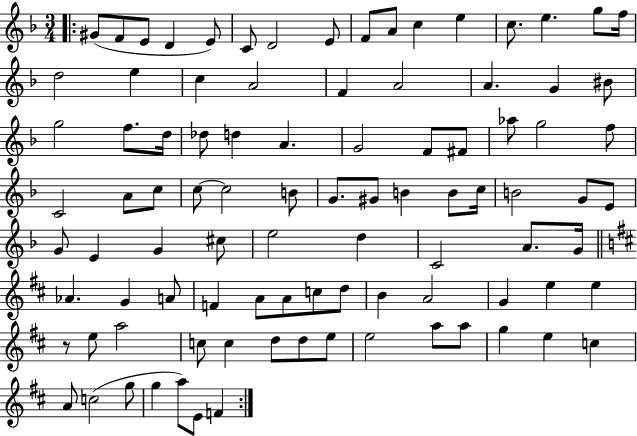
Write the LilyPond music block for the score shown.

{
  \clef treble
  \numericTimeSignature
  \time 3/4
  \key f \major
  \repeat volta 2 { \bar ".|:" gis'8( f'8 e'8 d'4 e'8) | c'8 d'2 e'8 | f'8 a'8 c''4 e''4 | c''8. e''4. g''8 f''16 | \break d''2 e''4 | c''4 a'2 | f'4 a'2 | a'4. g'4 bis'8 | \break g''2 f''8. d''16 | des''8 d''4 a'4. | g'2 f'8 fis'8 | aes''8 g''2 f''8 | \break c'2 a'8 c''8 | c''8~ c''2 b'8 | g'8. gis'8 b'4 b'8 c''16 | b'2 g'8 e'8 | \break g'8 e'4 g'4 cis''8 | e''2 d''4 | c'2 a'8. g'16 | \bar "||" \break \key d \major aes'4. g'4 a'8 | f'4 a'8 a'8 c''8 d''8 | b'4 a'2 | g'4 e''4 e''4 | \break r8 e''8 a''2 | c''8 c''4 d''8 d''8 e''8 | e''2 a''8 a''8 | g''4 e''4 c''4 | \break a'8 c''2( g''8 | g''4 a''8) e'8 f'4 | }
}